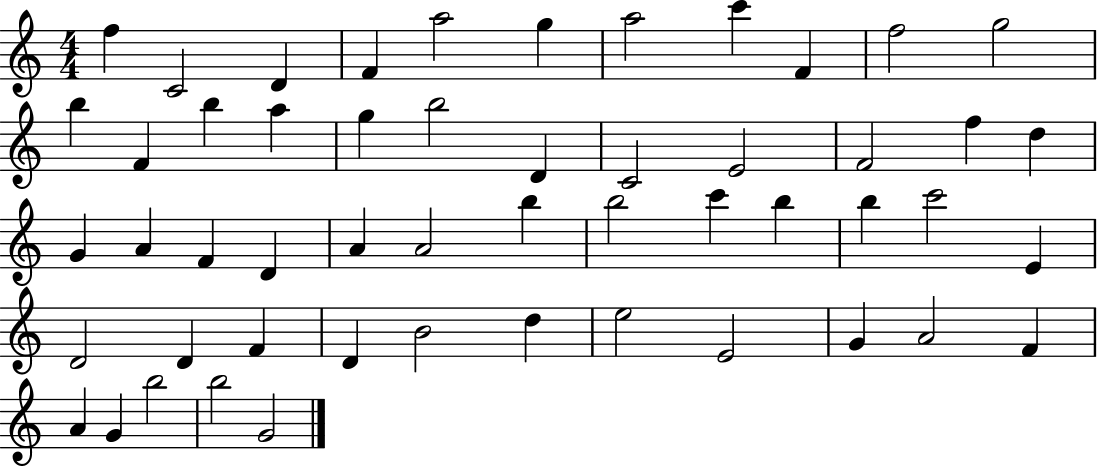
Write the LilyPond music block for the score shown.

{
  \clef treble
  \numericTimeSignature
  \time 4/4
  \key c \major
  f''4 c'2 d'4 | f'4 a''2 g''4 | a''2 c'''4 f'4 | f''2 g''2 | \break b''4 f'4 b''4 a''4 | g''4 b''2 d'4 | c'2 e'2 | f'2 f''4 d''4 | \break g'4 a'4 f'4 d'4 | a'4 a'2 b''4 | b''2 c'''4 b''4 | b''4 c'''2 e'4 | \break d'2 d'4 f'4 | d'4 b'2 d''4 | e''2 e'2 | g'4 a'2 f'4 | \break a'4 g'4 b''2 | b''2 g'2 | \bar "|."
}